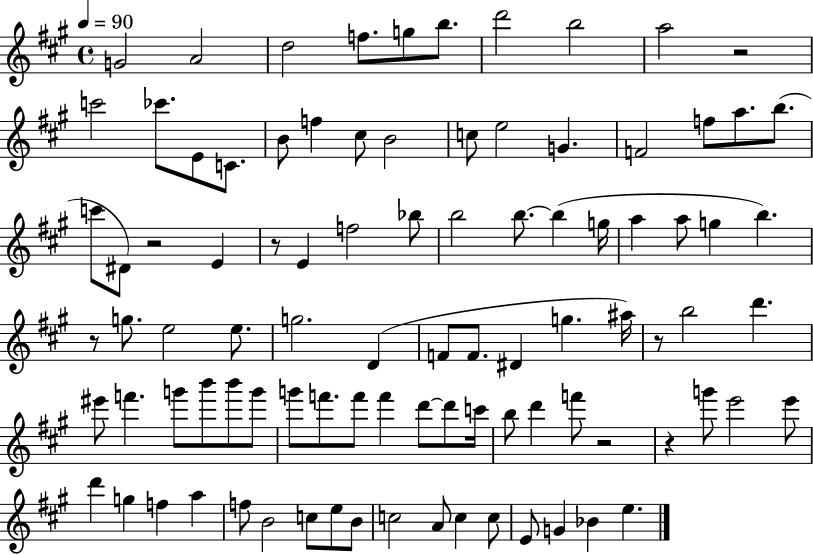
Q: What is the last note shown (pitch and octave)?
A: E5